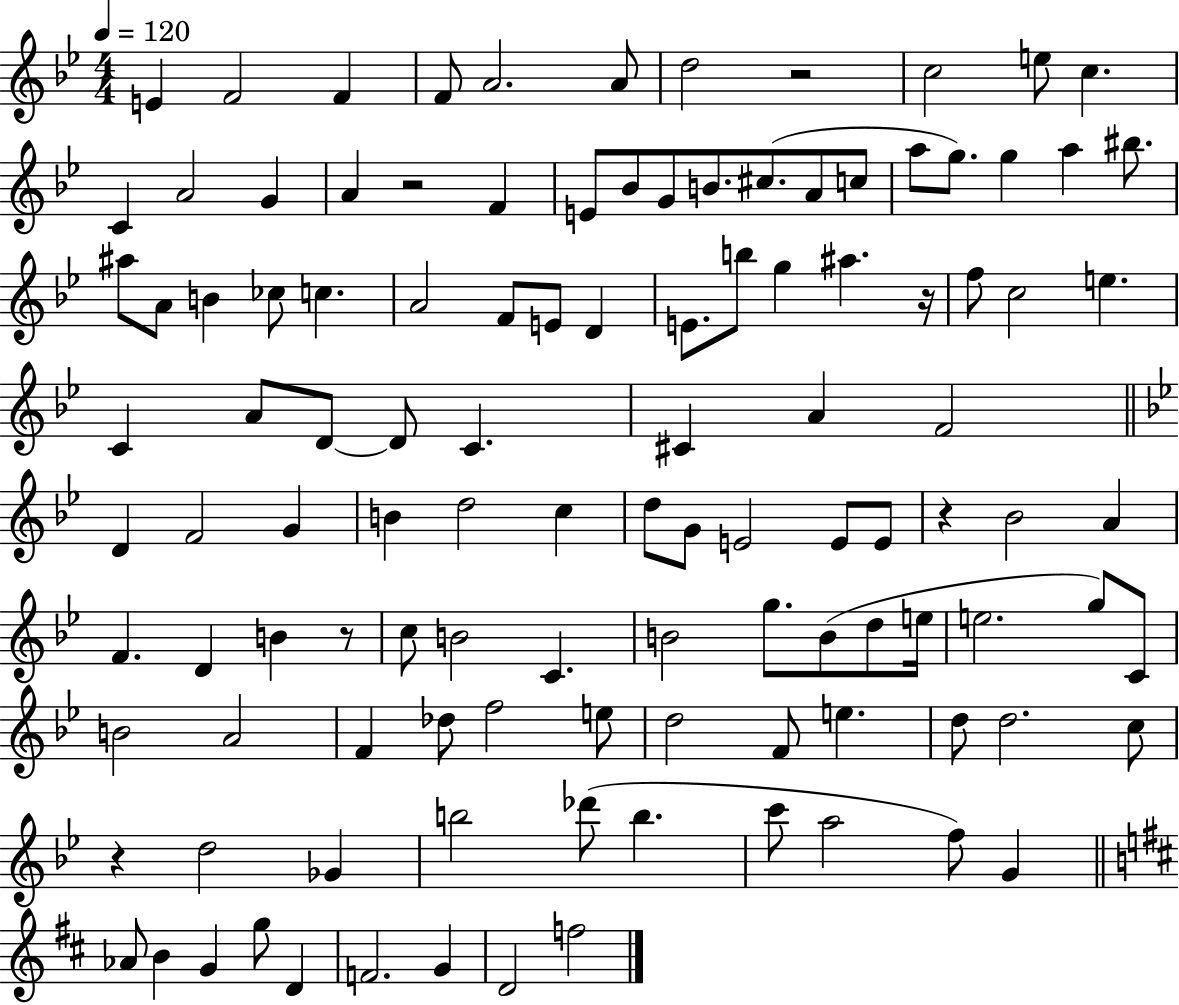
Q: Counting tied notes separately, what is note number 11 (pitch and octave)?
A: C4